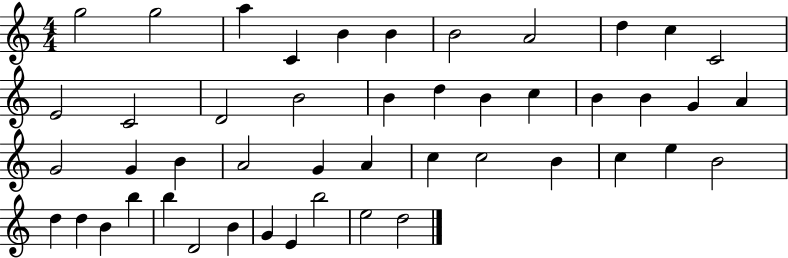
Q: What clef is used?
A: treble